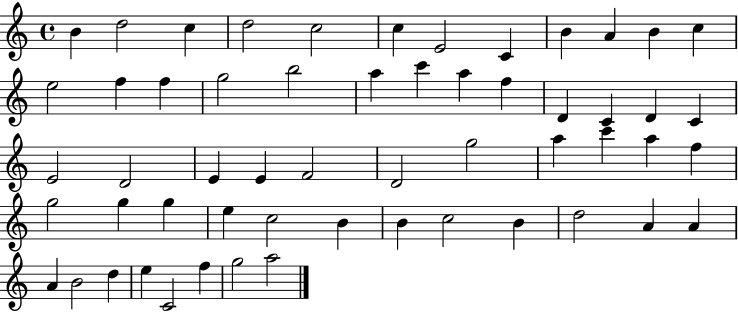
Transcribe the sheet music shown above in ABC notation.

X:1
T:
M:C
L:1/8
K:C
B2 d4 c2 | d4 c4 | c2 E4 C2 | B2 A2 B2 c2 |
e4 f2 f2 | g4 b4 | a2 c'2 a2 f2 | D2 C2 D2 C2 |
E4 D4 | E2 E2 F4 | D4 g4 | a2 c'2 a2 f2 |
g4 g2 g2 | e2 c4 B2 | B2 c4 B2 | d4 A2 A2 |
A2 B4 d2 | e2 C4 f2 | g4 a4 |]